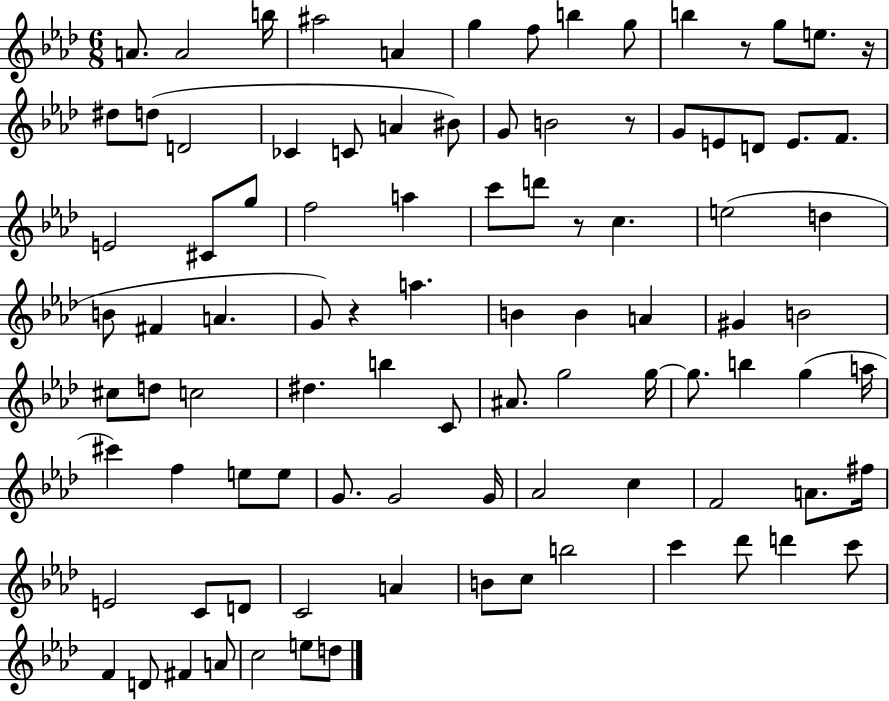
A4/e. A4/h B5/s A#5/h A4/q G5/q F5/e B5/q G5/e B5/q R/e G5/e E5/e. R/s D#5/e D5/e D4/h Cb4/q C4/e A4/q B#4/e G4/e B4/h R/e G4/e E4/e D4/e E4/e. F4/e. E4/h C#4/e G5/e F5/h A5/q C6/e D6/e R/e C5/q. E5/h D5/q B4/e F#4/q A4/q. G4/e R/q A5/q. B4/q B4/q A4/q G#4/q B4/h C#5/e D5/e C5/h D#5/q. B5/q C4/e A#4/e. G5/h G5/s G5/e. B5/q G5/q A5/s C#6/q F5/q E5/e E5/e G4/e. G4/h G4/s Ab4/h C5/q F4/h A4/e. F#5/s E4/h C4/e D4/e C4/h A4/q B4/e C5/e B5/h C6/q Db6/e D6/q C6/e F4/q D4/e F#4/q A4/e C5/h E5/e D5/e